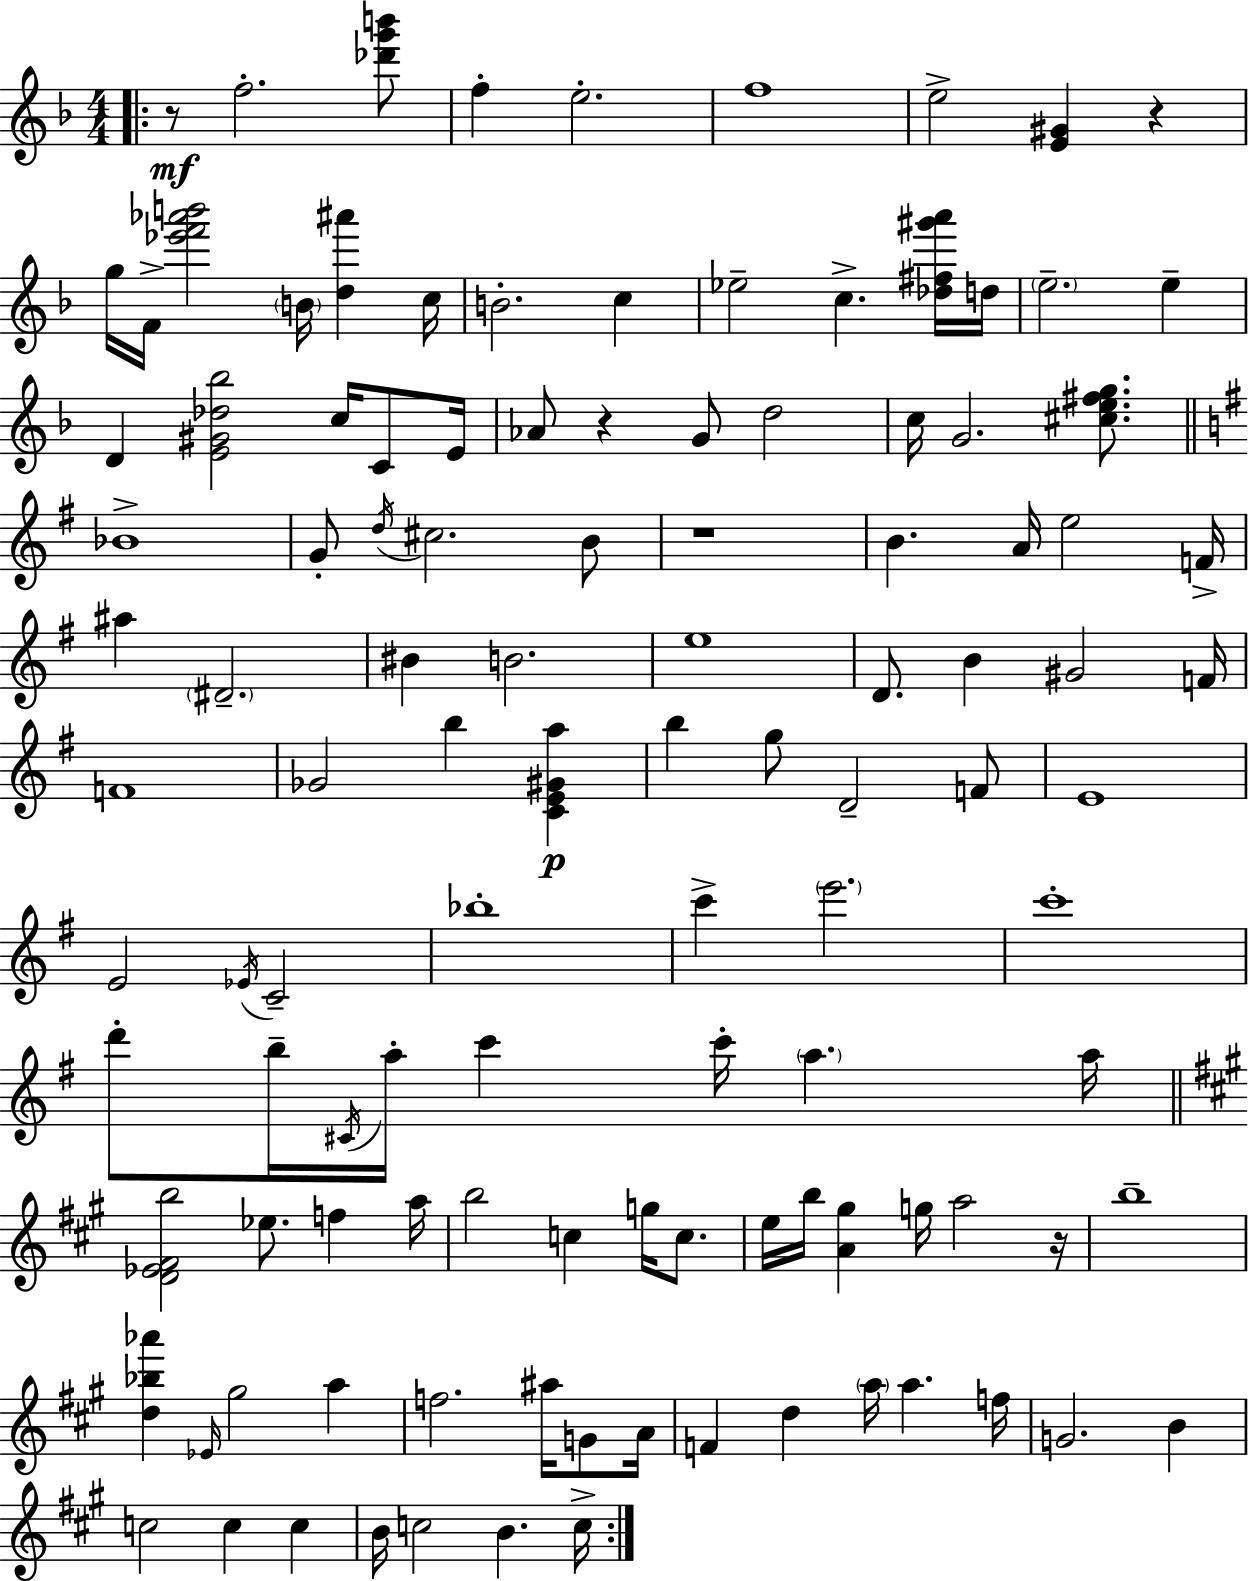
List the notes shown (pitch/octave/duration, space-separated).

R/e F5/h. [Db6,G6,B6]/e F5/q E5/h. F5/w E5/h [E4,G#4]/q R/q G5/s F4/s [Eb6,F6,Ab6,B6]/h B4/s [D5,A#6]/q C5/s B4/h. C5/q Eb5/h C5/q. [Db5,F#5,G#6,A6]/s D5/s E5/h. E5/q D4/q [E4,G#4,Db5,Bb5]/h C5/s C4/e E4/s Ab4/e R/q G4/e D5/h C5/s G4/h. [C#5,E5,F#5,G5]/e. Bb4/w G4/e {D5/s} C#5/h. B4/e R/w B4/q. A4/s E5/h F4/s A#5/q D#4/h. B#4/q B4/h. E5/w D4/e. B4/q G#4/h F4/s F4/w Gb4/h B5/q [C4,E4,G#4,A5]/q B5/q G5/e D4/h F4/e E4/w E4/h {Eb4/s} C4/h Bb5/w C6/q E6/h. C6/w D6/e B5/s {C#4/s} A5/s C6/q C6/s A5/q. A5/s [D4,Eb4,F#4,B5]/h Eb5/e. F5/q A5/s B5/h C5/q G5/s C5/e. E5/s B5/s [A4,G#5]/q G5/s A5/h R/s B5/w [D5,Bb5,Ab6]/q {Eb4/s} G#5/h A5/q F5/h. A#5/s G4/e A4/s F4/q D5/q A5/s A5/q. F5/s G4/h. B4/q C5/h C5/q C5/q B4/s C5/h B4/q. C5/s